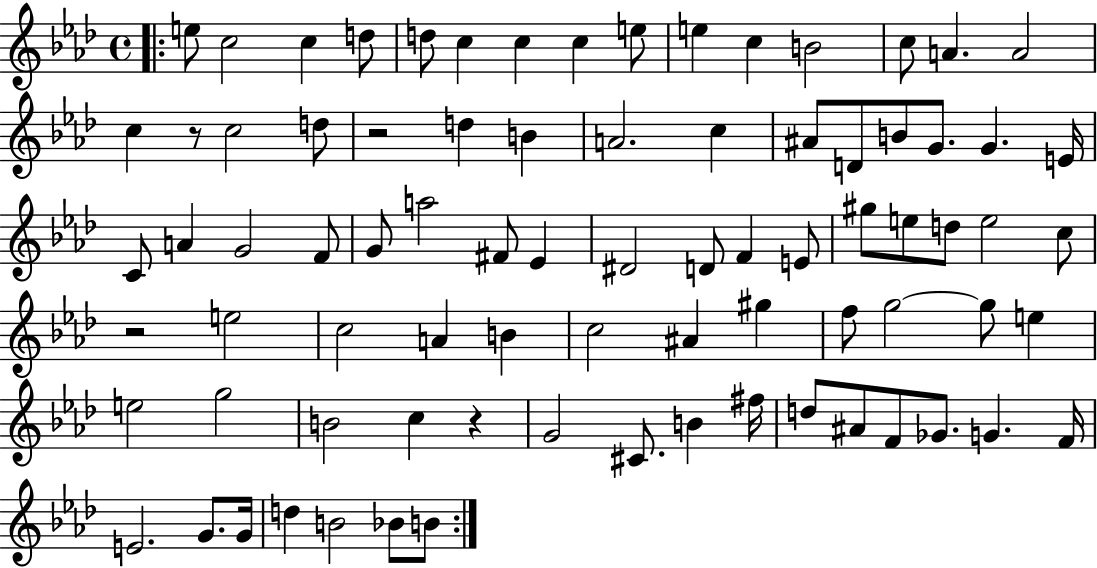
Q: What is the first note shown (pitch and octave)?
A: E5